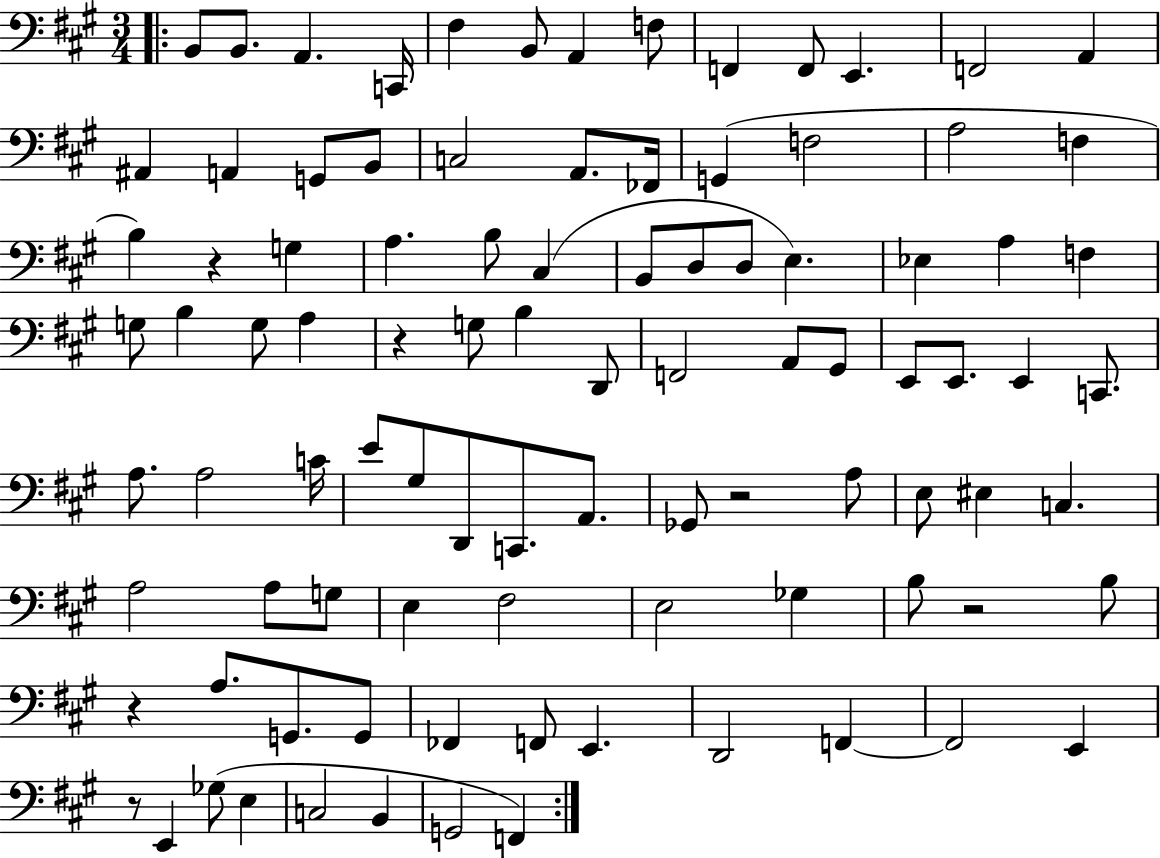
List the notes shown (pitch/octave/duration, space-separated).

B2/e B2/e. A2/q. C2/s F#3/q B2/e A2/q F3/e F2/q F2/e E2/q. F2/h A2/q A#2/q A2/q G2/e B2/e C3/h A2/e. Fb2/s G2/q F3/h A3/h F3/q B3/q R/q G3/q A3/q. B3/e C#3/q B2/e D3/e D3/e E3/q. Eb3/q A3/q F3/q G3/e B3/q G3/e A3/q R/q G3/e B3/q D2/e F2/h A2/e G#2/e E2/e E2/e. E2/q C2/e. A3/e. A3/h C4/s E4/e G#3/e D2/e C2/e. A2/e. Gb2/e R/h A3/e E3/e E#3/q C3/q. A3/h A3/e G3/e E3/q F#3/h E3/h Gb3/q B3/e R/h B3/e R/q A3/e. G2/e. G2/e Fb2/q F2/e E2/q. D2/h F2/q F2/h E2/q R/e E2/q Gb3/e E3/q C3/h B2/q G2/h F2/q